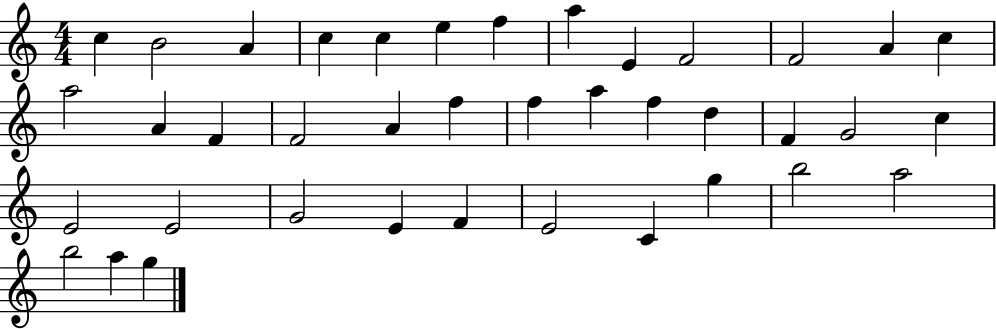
C5/q B4/h A4/q C5/q C5/q E5/q F5/q A5/q E4/q F4/h F4/h A4/q C5/q A5/h A4/q F4/q F4/h A4/q F5/q F5/q A5/q F5/q D5/q F4/q G4/h C5/q E4/h E4/h G4/h E4/q F4/q E4/h C4/q G5/q B5/h A5/h B5/h A5/q G5/q